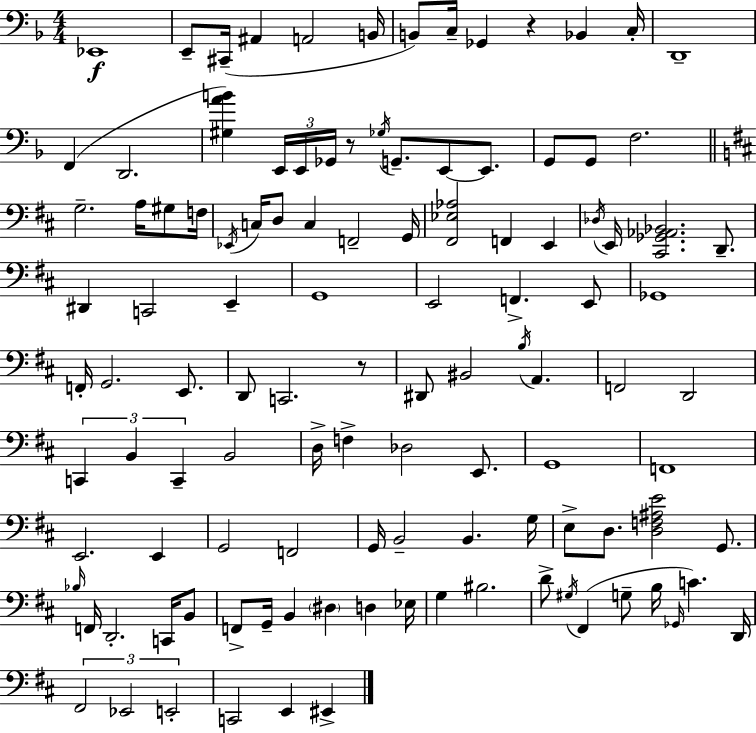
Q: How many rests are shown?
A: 3